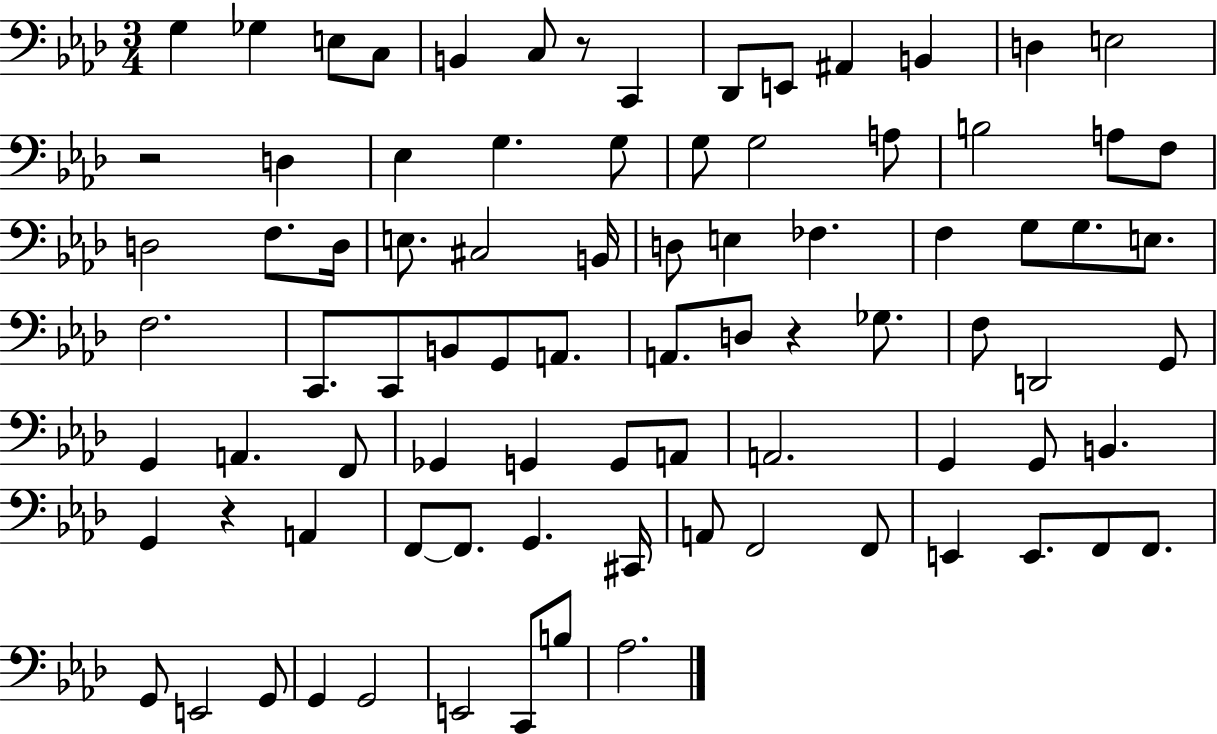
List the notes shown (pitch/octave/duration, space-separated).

G3/q Gb3/q E3/e C3/e B2/q C3/e R/e C2/q Db2/e E2/e A#2/q B2/q D3/q E3/h R/h D3/q Eb3/q G3/q. G3/e G3/e G3/h A3/e B3/h A3/e F3/e D3/h F3/e. D3/s E3/e. C#3/h B2/s D3/e E3/q Fb3/q. F3/q G3/e G3/e. E3/e. F3/h. C2/e. C2/e B2/e G2/e A2/e. A2/e. D3/e R/q Gb3/e. F3/e D2/h G2/e G2/q A2/q. F2/e Gb2/q G2/q G2/e A2/e A2/h. G2/q G2/e B2/q. G2/q R/q A2/q F2/e F2/e. G2/q. C#2/s A2/e F2/h F2/e E2/q E2/e. F2/e F2/e. G2/e E2/h G2/e G2/q G2/h E2/h C2/e B3/e Ab3/h.